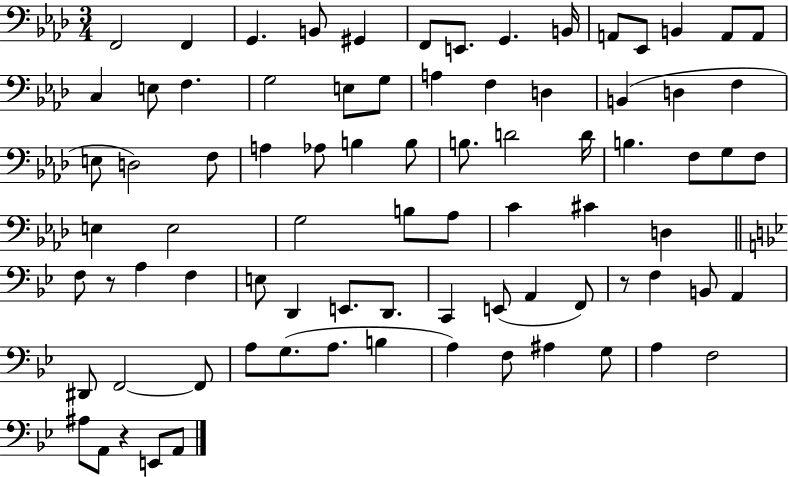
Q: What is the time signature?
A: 3/4